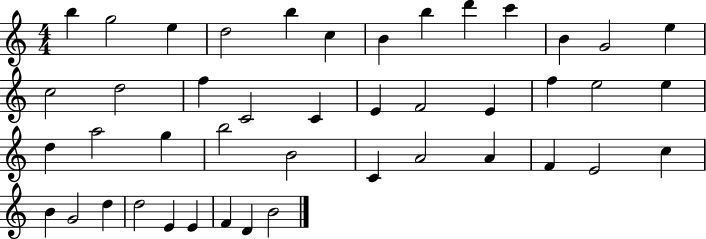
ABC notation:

X:1
T:
M:4/4
L:1/8
K:C
b2 g4 e2 | d4 b2 c2 | B2 b2 d'2 c'2 | B2 G4 e2 |
c4 d4 | f2 C4 C2 | E2 F4 E2 | f2 e4 e2 |
d2 a4 g2 | b4 B4 | C2 A4 A2 | F2 E4 c2 |
B2 G4 d2 | d4 E2 E2 | F2 D2 B4 |]